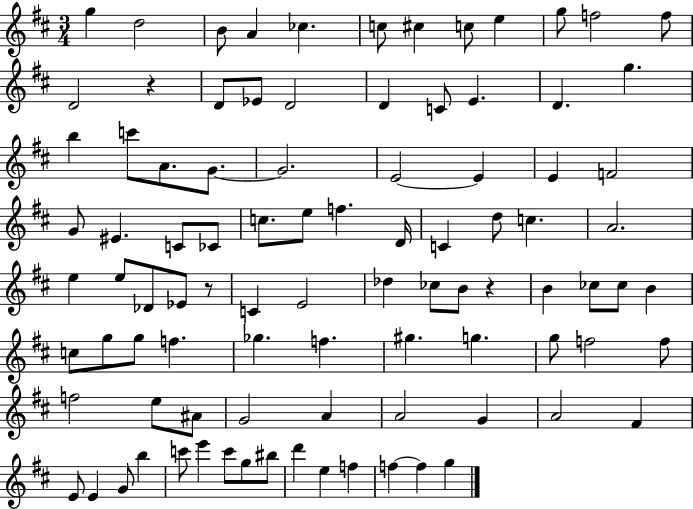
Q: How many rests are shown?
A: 3